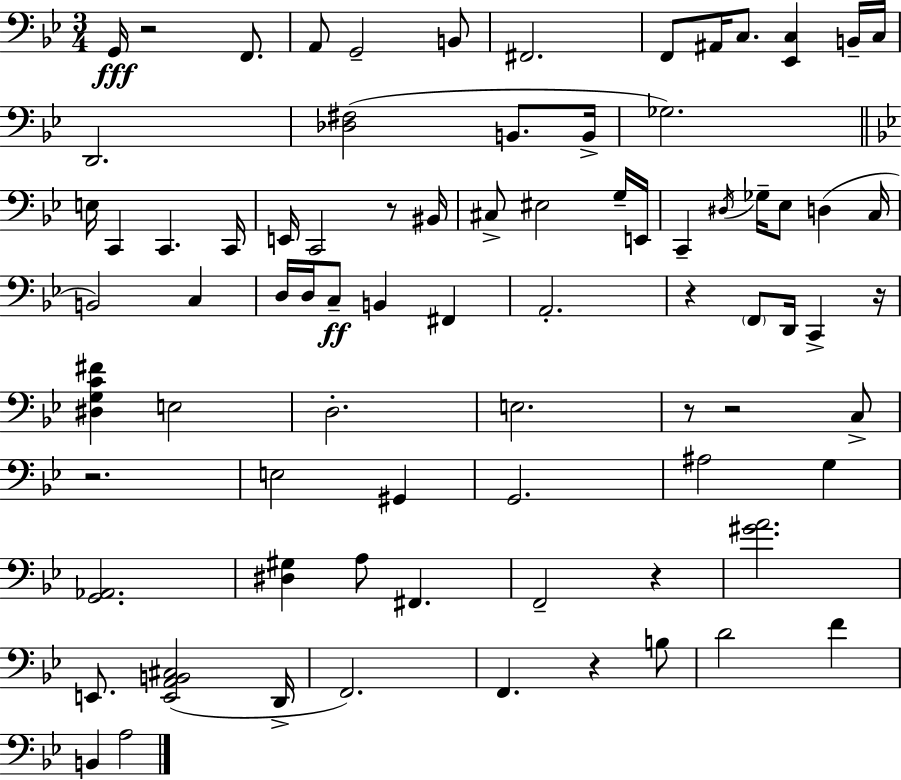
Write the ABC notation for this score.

X:1
T:
M:3/4
L:1/8
K:Bb clef=bass
!fff!G,,/2 z4 F,,3/2 | A,, !tenuto!G,,4 =B,, | ^F,,6 | F,, ^A,,/2 C,3/2 [E,,C,]2 !tenuto!=B,,/2 C,/2 |
D,,6 | ([_D,^F,]4 =B,,3/2 !accent!=B,,/2 | _G,6) ||
K:Gm clef=bass
=E,/2 C,,2 C,,3 C,,/2 | =E,,/2 C,,4 z ^B,,/2 | !accent!^C, ^E,4 !tenuto!G,/2 =E,,/2 | !tenuto!C,,2 {/^D,/2} !tenuto!_G,/2 E, (=D,2 C,/2 |
=B,,4) C,2 | D,/2 D,/2 !ff!!tenuto!C, =B,,2 ^F,,2 | .A,,6 | z2 F,, D,,/2 !accent!C,,2 z/2 |
[^D,G,C^F]2 =E,4 | .D,6 | =E,6 | z z4 !accent!C, |
z6 | =E,4 ^G,,2 | G,,6 | ^A,4 G,2 |
[G,,_A,,]6 | [^D,^G,]2 A, ^F,,3 | !tenuto!F,,4 z2 | [^GA]6 |
=E,,3/2 ([=E,,A,,=B,,^C,]4 !accent!D,,/2 | F,,6) | F,,3 z2 =B, | D4 F2 |
=B,,2 A,4 |]